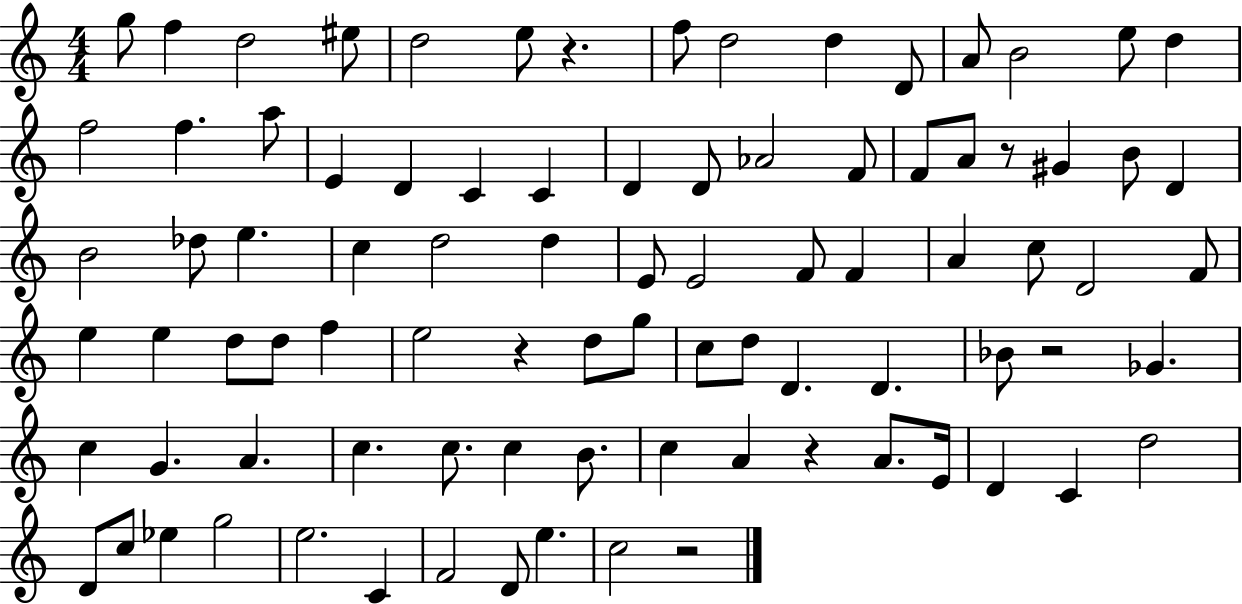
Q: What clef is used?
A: treble